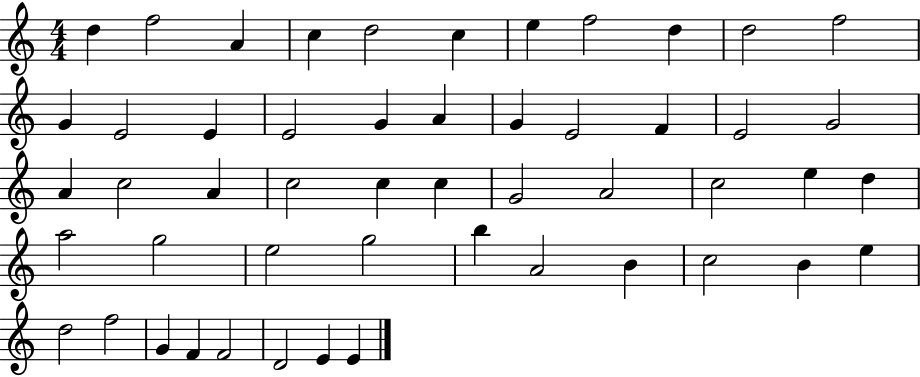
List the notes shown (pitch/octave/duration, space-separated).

D5/q F5/h A4/q C5/q D5/h C5/q E5/q F5/h D5/q D5/h F5/h G4/q E4/h E4/q E4/h G4/q A4/q G4/q E4/h F4/q E4/h G4/h A4/q C5/h A4/q C5/h C5/q C5/q G4/h A4/h C5/h E5/q D5/q A5/h G5/h E5/h G5/h B5/q A4/h B4/q C5/h B4/q E5/q D5/h F5/h G4/q F4/q F4/h D4/h E4/q E4/q